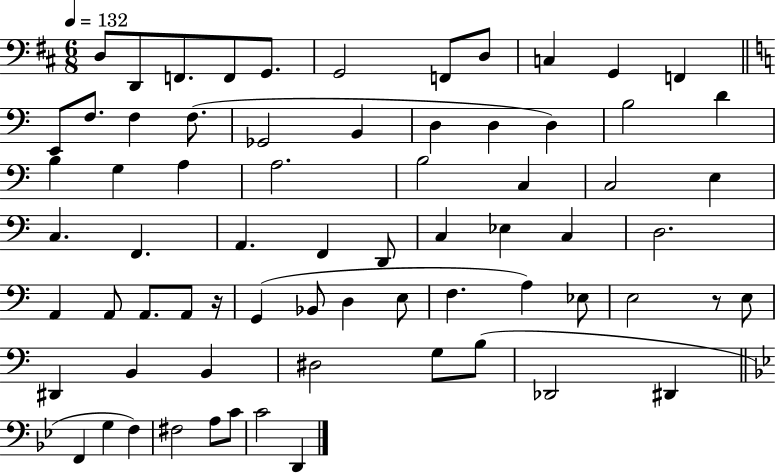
D3/e D2/e F2/e. F2/e G2/e. G2/h F2/e D3/e C3/q G2/q F2/q E2/e F3/e. F3/q F3/e. Gb2/h B2/q D3/q D3/q D3/q B3/h D4/q B3/q G3/q A3/q A3/h. B3/h C3/q C3/h E3/q C3/q. F2/q. A2/q. F2/q D2/e C3/q Eb3/q C3/q D3/h. A2/q A2/e A2/e. A2/e R/s G2/q Bb2/e D3/q E3/e F3/q. A3/q Eb3/e E3/h R/e E3/e D#2/q B2/q B2/q D#3/h G3/e B3/e Db2/h D#2/q F2/q G3/q F3/q F#3/h A3/e C4/e C4/h D2/q